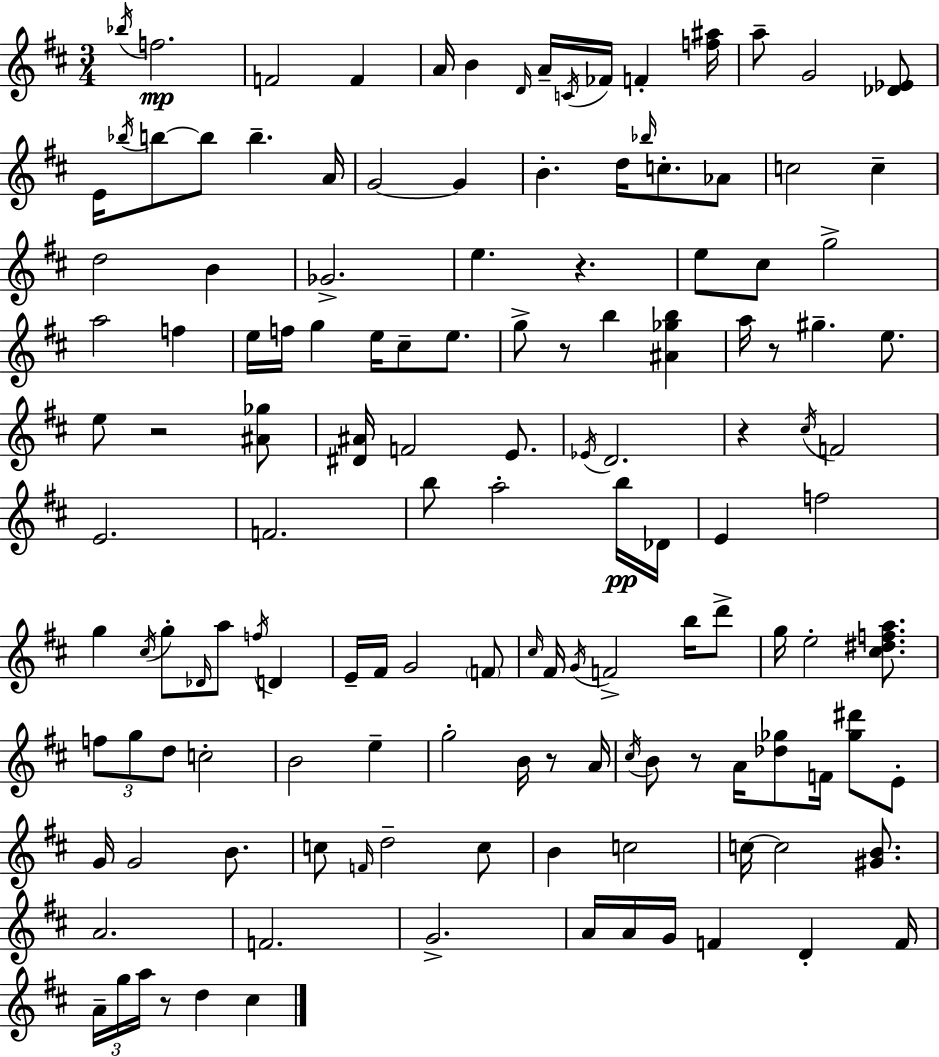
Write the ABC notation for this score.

X:1
T:
M:3/4
L:1/8
K:D
{/_b/2} !mp!=f6 | =F4 =F2 | A/2 B2 {D/2} !tenuto!A/2 {/=C/2} _F/2 .=F2 [=f^a]/2 | !tenuto!a G4 [_D_E] |
E/2 {/_b/2} =b- =b !tenuto!=b3 A/2 | G4- G2 | .B3 d/2 {_b/2} .=c3/2 _A | =c4 !tenuto!=c2 |
d4 B2 | !accent!_G6 | e3 z3 | e c !accent!g4 |
a4 =f2 | e/2 =f/2 g2 e/2 !tenuto!c e3/2 | !accent!g z b2 [^A_gb]2 | a/2 z !tenuto!^g3 e3/2 |
e z4 [^A_g] | [^D^A]/2 =F4 E3/2 | {/_E/2} D6 | z2 {/c/2} =F4 |
E6 | =F6 | b .a4 !pp!b/2 _D/2 | E2 =f4 |
g2 {/c/2} .g {_D/2} a {/=f/2} =D2 | !tenuto!E/2 F/2 G4 =F | {c/2} F/2 {/G/2} !accent!=F4 b/2 !accent!d' | g/2 .e4 [c^d=fa]3/2 |
(3=f g d .=c4 | B4 !tenuto!e2 | .g4 B/2 z A/2 | {/c/2} B z A/2 [_d_g] =F/2 [_g^d'] .E |
G/2 G4 B3/2 | =c {=F/2} !tenuto!d4 =c | B2 =c4 | =c/2- =c4 [^GB]3/2 |
A6 | =F6 | !accent!G6 | A/2 A/2 G/2 =F2 .D2 =F/2 |
(3!tenuto!A/2 g/2 a/2 z d2 c2 |]